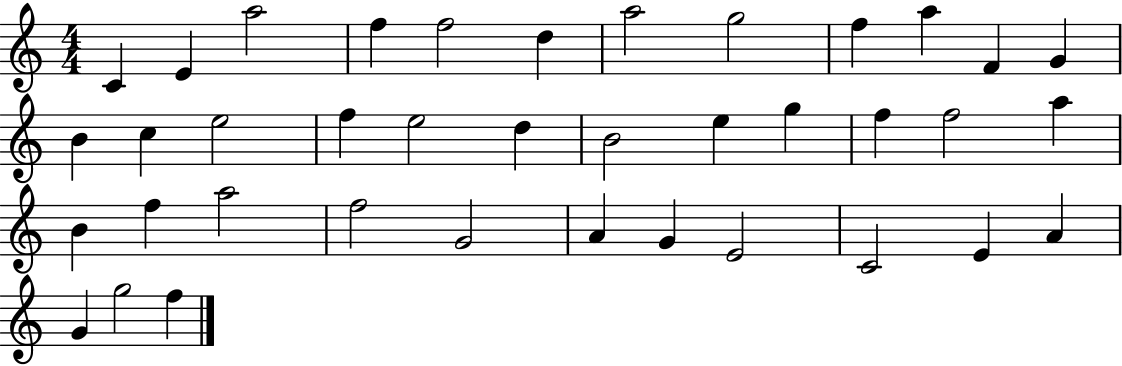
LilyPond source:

{
  \clef treble
  \numericTimeSignature
  \time 4/4
  \key c \major
  c'4 e'4 a''2 | f''4 f''2 d''4 | a''2 g''2 | f''4 a''4 f'4 g'4 | \break b'4 c''4 e''2 | f''4 e''2 d''4 | b'2 e''4 g''4 | f''4 f''2 a''4 | \break b'4 f''4 a''2 | f''2 g'2 | a'4 g'4 e'2 | c'2 e'4 a'4 | \break g'4 g''2 f''4 | \bar "|."
}